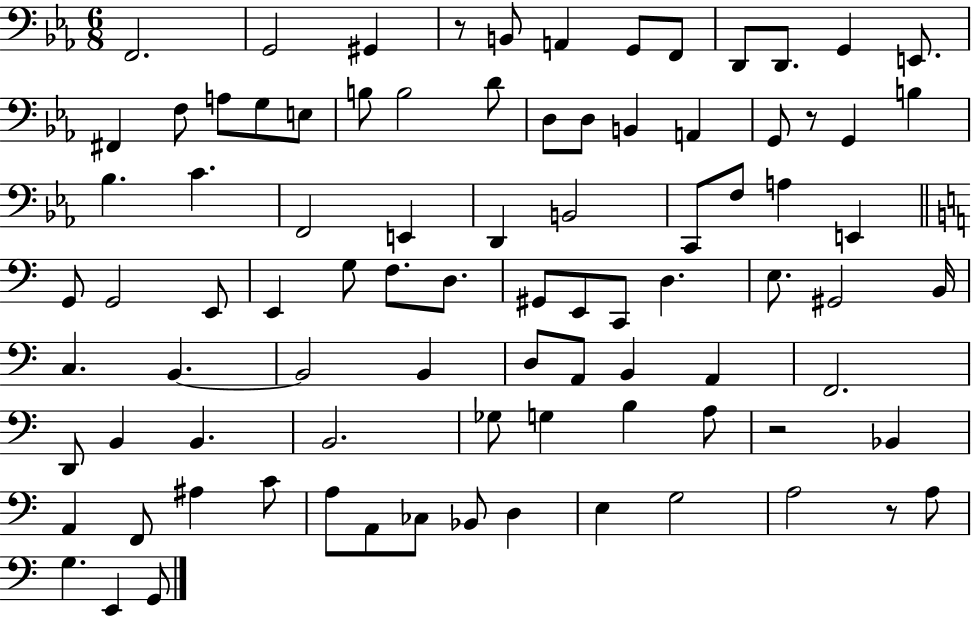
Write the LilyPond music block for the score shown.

{
  \clef bass
  \numericTimeSignature
  \time 6/8
  \key ees \major
  f,2. | g,2 gis,4 | r8 b,8 a,4 g,8 f,8 | d,8 d,8. g,4 e,8. | \break fis,4 f8 a8 g8 e8 | b8 b2 d'8 | d8 d8 b,4 a,4 | g,8 r8 g,4 b4 | \break bes4. c'4. | f,2 e,4 | d,4 b,2 | c,8 f8 a4 e,4 | \break \bar "||" \break \key c \major g,8 g,2 e,8 | e,4 g8 f8. d8. | gis,8 e,8 c,8 d4. | e8. gis,2 b,16 | \break c4. b,4.~ | b,2 b,4 | d8 a,8 b,4 a,4 | f,2. | \break d,8 b,4 b,4. | b,2. | ges8 g4 b4 a8 | r2 bes,4 | \break a,4 f,8 ais4 c'8 | a8 a,8 ces8 bes,8 d4 | e4 g2 | a2 r8 a8 | \break g4. e,4 g,8 | \bar "|."
}